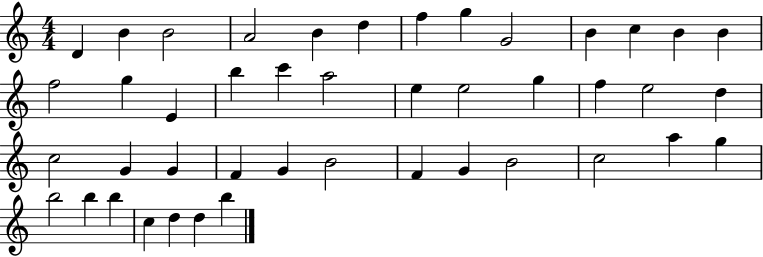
D4/q B4/q B4/h A4/h B4/q D5/q F5/q G5/q G4/h B4/q C5/q B4/q B4/q F5/h G5/q E4/q B5/q C6/q A5/h E5/q E5/h G5/q F5/q E5/h D5/q C5/h G4/q G4/q F4/q G4/q B4/h F4/q G4/q B4/h C5/h A5/q G5/q B5/h B5/q B5/q C5/q D5/q D5/q B5/q